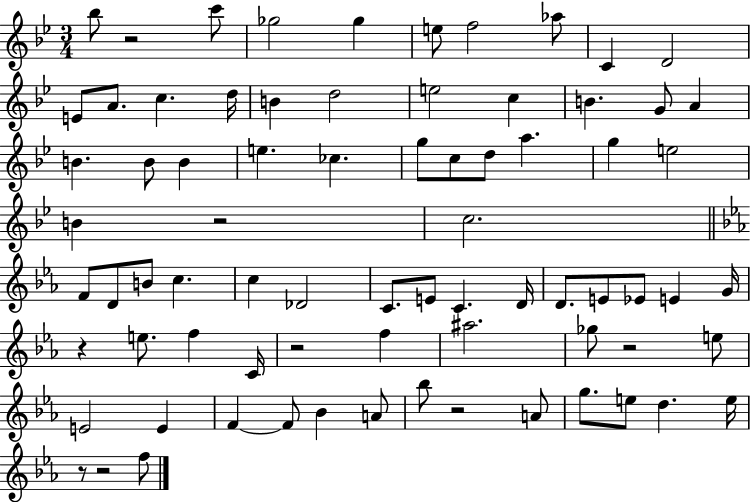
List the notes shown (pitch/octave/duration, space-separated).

Bb5/e R/h C6/e Gb5/h Gb5/q E5/e F5/h Ab5/e C4/q D4/h E4/e A4/e. C5/q. D5/s B4/q D5/h E5/h C5/q B4/q. G4/e A4/q B4/q. B4/e B4/q E5/q. Cb5/q. G5/e C5/e D5/e A5/q. G5/q E5/h B4/q R/h C5/h. F4/e D4/e B4/e C5/q. C5/q Db4/h C4/e. E4/e C4/q. D4/s D4/e. E4/e Eb4/e E4/q G4/s R/q E5/e. F5/q C4/s R/h F5/q A#5/h. Gb5/e R/h E5/e E4/h E4/q F4/q F4/e Bb4/q A4/e Bb5/e R/h A4/e G5/e. E5/e D5/q. E5/s R/e R/h F5/e